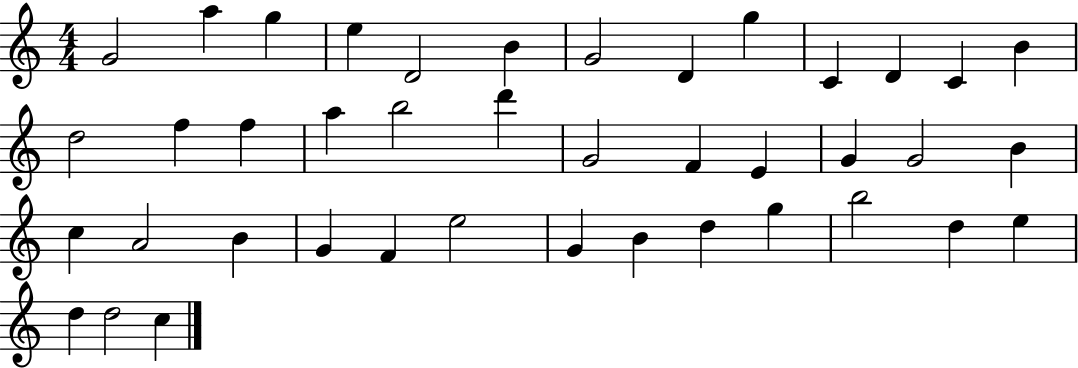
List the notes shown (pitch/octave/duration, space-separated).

G4/h A5/q G5/q E5/q D4/h B4/q G4/h D4/q G5/q C4/q D4/q C4/q B4/q D5/h F5/q F5/q A5/q B5/h D6/q G4/h F4/q E4/q G4/q G4/h B4/q C5/q A4/h B4/q G4/q F4/q E5/h G4/q B4/q D5/q G5/q B5/h D5/q E5/q D5/q D5/h C5/q